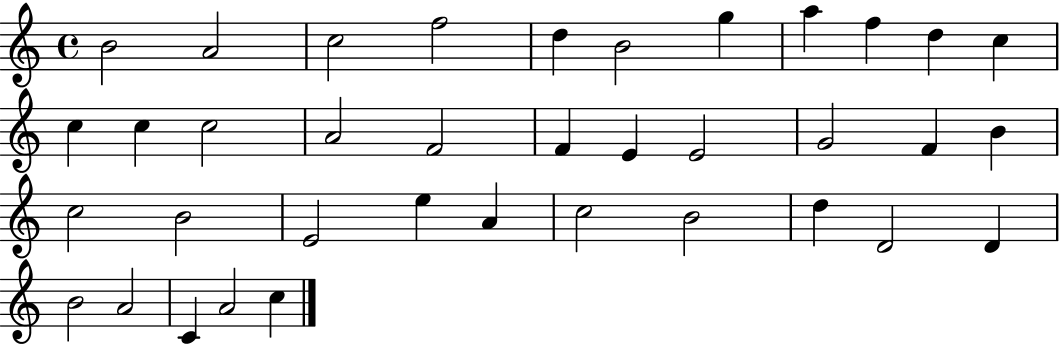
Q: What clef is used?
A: treble